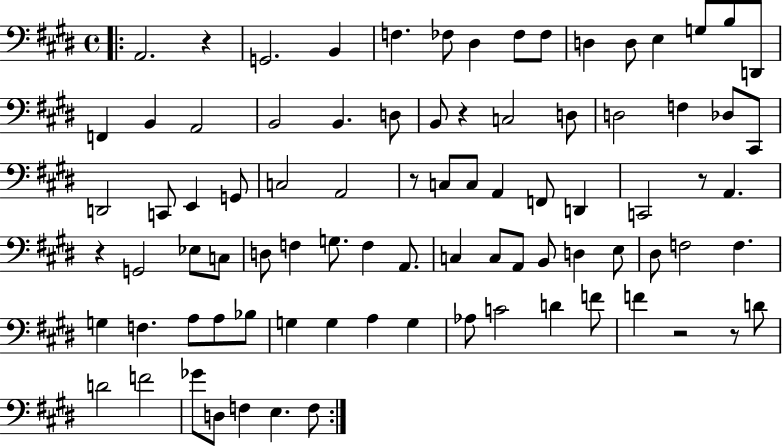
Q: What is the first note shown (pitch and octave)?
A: A2